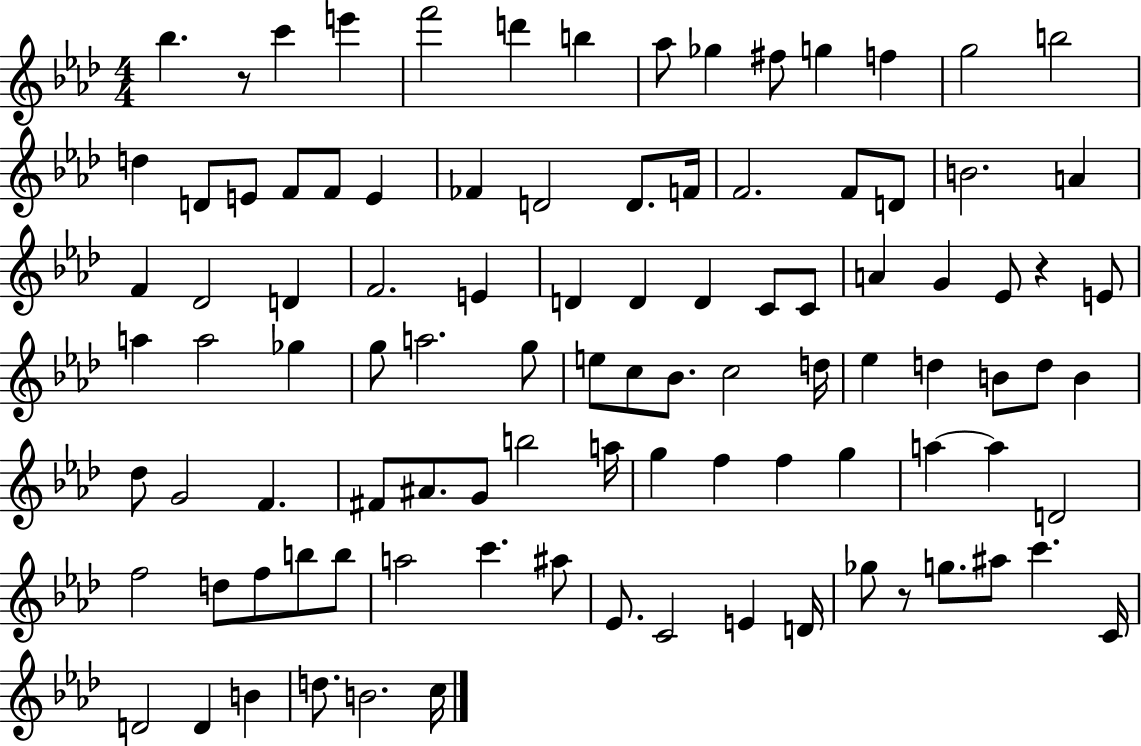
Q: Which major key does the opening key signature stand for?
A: Ab major